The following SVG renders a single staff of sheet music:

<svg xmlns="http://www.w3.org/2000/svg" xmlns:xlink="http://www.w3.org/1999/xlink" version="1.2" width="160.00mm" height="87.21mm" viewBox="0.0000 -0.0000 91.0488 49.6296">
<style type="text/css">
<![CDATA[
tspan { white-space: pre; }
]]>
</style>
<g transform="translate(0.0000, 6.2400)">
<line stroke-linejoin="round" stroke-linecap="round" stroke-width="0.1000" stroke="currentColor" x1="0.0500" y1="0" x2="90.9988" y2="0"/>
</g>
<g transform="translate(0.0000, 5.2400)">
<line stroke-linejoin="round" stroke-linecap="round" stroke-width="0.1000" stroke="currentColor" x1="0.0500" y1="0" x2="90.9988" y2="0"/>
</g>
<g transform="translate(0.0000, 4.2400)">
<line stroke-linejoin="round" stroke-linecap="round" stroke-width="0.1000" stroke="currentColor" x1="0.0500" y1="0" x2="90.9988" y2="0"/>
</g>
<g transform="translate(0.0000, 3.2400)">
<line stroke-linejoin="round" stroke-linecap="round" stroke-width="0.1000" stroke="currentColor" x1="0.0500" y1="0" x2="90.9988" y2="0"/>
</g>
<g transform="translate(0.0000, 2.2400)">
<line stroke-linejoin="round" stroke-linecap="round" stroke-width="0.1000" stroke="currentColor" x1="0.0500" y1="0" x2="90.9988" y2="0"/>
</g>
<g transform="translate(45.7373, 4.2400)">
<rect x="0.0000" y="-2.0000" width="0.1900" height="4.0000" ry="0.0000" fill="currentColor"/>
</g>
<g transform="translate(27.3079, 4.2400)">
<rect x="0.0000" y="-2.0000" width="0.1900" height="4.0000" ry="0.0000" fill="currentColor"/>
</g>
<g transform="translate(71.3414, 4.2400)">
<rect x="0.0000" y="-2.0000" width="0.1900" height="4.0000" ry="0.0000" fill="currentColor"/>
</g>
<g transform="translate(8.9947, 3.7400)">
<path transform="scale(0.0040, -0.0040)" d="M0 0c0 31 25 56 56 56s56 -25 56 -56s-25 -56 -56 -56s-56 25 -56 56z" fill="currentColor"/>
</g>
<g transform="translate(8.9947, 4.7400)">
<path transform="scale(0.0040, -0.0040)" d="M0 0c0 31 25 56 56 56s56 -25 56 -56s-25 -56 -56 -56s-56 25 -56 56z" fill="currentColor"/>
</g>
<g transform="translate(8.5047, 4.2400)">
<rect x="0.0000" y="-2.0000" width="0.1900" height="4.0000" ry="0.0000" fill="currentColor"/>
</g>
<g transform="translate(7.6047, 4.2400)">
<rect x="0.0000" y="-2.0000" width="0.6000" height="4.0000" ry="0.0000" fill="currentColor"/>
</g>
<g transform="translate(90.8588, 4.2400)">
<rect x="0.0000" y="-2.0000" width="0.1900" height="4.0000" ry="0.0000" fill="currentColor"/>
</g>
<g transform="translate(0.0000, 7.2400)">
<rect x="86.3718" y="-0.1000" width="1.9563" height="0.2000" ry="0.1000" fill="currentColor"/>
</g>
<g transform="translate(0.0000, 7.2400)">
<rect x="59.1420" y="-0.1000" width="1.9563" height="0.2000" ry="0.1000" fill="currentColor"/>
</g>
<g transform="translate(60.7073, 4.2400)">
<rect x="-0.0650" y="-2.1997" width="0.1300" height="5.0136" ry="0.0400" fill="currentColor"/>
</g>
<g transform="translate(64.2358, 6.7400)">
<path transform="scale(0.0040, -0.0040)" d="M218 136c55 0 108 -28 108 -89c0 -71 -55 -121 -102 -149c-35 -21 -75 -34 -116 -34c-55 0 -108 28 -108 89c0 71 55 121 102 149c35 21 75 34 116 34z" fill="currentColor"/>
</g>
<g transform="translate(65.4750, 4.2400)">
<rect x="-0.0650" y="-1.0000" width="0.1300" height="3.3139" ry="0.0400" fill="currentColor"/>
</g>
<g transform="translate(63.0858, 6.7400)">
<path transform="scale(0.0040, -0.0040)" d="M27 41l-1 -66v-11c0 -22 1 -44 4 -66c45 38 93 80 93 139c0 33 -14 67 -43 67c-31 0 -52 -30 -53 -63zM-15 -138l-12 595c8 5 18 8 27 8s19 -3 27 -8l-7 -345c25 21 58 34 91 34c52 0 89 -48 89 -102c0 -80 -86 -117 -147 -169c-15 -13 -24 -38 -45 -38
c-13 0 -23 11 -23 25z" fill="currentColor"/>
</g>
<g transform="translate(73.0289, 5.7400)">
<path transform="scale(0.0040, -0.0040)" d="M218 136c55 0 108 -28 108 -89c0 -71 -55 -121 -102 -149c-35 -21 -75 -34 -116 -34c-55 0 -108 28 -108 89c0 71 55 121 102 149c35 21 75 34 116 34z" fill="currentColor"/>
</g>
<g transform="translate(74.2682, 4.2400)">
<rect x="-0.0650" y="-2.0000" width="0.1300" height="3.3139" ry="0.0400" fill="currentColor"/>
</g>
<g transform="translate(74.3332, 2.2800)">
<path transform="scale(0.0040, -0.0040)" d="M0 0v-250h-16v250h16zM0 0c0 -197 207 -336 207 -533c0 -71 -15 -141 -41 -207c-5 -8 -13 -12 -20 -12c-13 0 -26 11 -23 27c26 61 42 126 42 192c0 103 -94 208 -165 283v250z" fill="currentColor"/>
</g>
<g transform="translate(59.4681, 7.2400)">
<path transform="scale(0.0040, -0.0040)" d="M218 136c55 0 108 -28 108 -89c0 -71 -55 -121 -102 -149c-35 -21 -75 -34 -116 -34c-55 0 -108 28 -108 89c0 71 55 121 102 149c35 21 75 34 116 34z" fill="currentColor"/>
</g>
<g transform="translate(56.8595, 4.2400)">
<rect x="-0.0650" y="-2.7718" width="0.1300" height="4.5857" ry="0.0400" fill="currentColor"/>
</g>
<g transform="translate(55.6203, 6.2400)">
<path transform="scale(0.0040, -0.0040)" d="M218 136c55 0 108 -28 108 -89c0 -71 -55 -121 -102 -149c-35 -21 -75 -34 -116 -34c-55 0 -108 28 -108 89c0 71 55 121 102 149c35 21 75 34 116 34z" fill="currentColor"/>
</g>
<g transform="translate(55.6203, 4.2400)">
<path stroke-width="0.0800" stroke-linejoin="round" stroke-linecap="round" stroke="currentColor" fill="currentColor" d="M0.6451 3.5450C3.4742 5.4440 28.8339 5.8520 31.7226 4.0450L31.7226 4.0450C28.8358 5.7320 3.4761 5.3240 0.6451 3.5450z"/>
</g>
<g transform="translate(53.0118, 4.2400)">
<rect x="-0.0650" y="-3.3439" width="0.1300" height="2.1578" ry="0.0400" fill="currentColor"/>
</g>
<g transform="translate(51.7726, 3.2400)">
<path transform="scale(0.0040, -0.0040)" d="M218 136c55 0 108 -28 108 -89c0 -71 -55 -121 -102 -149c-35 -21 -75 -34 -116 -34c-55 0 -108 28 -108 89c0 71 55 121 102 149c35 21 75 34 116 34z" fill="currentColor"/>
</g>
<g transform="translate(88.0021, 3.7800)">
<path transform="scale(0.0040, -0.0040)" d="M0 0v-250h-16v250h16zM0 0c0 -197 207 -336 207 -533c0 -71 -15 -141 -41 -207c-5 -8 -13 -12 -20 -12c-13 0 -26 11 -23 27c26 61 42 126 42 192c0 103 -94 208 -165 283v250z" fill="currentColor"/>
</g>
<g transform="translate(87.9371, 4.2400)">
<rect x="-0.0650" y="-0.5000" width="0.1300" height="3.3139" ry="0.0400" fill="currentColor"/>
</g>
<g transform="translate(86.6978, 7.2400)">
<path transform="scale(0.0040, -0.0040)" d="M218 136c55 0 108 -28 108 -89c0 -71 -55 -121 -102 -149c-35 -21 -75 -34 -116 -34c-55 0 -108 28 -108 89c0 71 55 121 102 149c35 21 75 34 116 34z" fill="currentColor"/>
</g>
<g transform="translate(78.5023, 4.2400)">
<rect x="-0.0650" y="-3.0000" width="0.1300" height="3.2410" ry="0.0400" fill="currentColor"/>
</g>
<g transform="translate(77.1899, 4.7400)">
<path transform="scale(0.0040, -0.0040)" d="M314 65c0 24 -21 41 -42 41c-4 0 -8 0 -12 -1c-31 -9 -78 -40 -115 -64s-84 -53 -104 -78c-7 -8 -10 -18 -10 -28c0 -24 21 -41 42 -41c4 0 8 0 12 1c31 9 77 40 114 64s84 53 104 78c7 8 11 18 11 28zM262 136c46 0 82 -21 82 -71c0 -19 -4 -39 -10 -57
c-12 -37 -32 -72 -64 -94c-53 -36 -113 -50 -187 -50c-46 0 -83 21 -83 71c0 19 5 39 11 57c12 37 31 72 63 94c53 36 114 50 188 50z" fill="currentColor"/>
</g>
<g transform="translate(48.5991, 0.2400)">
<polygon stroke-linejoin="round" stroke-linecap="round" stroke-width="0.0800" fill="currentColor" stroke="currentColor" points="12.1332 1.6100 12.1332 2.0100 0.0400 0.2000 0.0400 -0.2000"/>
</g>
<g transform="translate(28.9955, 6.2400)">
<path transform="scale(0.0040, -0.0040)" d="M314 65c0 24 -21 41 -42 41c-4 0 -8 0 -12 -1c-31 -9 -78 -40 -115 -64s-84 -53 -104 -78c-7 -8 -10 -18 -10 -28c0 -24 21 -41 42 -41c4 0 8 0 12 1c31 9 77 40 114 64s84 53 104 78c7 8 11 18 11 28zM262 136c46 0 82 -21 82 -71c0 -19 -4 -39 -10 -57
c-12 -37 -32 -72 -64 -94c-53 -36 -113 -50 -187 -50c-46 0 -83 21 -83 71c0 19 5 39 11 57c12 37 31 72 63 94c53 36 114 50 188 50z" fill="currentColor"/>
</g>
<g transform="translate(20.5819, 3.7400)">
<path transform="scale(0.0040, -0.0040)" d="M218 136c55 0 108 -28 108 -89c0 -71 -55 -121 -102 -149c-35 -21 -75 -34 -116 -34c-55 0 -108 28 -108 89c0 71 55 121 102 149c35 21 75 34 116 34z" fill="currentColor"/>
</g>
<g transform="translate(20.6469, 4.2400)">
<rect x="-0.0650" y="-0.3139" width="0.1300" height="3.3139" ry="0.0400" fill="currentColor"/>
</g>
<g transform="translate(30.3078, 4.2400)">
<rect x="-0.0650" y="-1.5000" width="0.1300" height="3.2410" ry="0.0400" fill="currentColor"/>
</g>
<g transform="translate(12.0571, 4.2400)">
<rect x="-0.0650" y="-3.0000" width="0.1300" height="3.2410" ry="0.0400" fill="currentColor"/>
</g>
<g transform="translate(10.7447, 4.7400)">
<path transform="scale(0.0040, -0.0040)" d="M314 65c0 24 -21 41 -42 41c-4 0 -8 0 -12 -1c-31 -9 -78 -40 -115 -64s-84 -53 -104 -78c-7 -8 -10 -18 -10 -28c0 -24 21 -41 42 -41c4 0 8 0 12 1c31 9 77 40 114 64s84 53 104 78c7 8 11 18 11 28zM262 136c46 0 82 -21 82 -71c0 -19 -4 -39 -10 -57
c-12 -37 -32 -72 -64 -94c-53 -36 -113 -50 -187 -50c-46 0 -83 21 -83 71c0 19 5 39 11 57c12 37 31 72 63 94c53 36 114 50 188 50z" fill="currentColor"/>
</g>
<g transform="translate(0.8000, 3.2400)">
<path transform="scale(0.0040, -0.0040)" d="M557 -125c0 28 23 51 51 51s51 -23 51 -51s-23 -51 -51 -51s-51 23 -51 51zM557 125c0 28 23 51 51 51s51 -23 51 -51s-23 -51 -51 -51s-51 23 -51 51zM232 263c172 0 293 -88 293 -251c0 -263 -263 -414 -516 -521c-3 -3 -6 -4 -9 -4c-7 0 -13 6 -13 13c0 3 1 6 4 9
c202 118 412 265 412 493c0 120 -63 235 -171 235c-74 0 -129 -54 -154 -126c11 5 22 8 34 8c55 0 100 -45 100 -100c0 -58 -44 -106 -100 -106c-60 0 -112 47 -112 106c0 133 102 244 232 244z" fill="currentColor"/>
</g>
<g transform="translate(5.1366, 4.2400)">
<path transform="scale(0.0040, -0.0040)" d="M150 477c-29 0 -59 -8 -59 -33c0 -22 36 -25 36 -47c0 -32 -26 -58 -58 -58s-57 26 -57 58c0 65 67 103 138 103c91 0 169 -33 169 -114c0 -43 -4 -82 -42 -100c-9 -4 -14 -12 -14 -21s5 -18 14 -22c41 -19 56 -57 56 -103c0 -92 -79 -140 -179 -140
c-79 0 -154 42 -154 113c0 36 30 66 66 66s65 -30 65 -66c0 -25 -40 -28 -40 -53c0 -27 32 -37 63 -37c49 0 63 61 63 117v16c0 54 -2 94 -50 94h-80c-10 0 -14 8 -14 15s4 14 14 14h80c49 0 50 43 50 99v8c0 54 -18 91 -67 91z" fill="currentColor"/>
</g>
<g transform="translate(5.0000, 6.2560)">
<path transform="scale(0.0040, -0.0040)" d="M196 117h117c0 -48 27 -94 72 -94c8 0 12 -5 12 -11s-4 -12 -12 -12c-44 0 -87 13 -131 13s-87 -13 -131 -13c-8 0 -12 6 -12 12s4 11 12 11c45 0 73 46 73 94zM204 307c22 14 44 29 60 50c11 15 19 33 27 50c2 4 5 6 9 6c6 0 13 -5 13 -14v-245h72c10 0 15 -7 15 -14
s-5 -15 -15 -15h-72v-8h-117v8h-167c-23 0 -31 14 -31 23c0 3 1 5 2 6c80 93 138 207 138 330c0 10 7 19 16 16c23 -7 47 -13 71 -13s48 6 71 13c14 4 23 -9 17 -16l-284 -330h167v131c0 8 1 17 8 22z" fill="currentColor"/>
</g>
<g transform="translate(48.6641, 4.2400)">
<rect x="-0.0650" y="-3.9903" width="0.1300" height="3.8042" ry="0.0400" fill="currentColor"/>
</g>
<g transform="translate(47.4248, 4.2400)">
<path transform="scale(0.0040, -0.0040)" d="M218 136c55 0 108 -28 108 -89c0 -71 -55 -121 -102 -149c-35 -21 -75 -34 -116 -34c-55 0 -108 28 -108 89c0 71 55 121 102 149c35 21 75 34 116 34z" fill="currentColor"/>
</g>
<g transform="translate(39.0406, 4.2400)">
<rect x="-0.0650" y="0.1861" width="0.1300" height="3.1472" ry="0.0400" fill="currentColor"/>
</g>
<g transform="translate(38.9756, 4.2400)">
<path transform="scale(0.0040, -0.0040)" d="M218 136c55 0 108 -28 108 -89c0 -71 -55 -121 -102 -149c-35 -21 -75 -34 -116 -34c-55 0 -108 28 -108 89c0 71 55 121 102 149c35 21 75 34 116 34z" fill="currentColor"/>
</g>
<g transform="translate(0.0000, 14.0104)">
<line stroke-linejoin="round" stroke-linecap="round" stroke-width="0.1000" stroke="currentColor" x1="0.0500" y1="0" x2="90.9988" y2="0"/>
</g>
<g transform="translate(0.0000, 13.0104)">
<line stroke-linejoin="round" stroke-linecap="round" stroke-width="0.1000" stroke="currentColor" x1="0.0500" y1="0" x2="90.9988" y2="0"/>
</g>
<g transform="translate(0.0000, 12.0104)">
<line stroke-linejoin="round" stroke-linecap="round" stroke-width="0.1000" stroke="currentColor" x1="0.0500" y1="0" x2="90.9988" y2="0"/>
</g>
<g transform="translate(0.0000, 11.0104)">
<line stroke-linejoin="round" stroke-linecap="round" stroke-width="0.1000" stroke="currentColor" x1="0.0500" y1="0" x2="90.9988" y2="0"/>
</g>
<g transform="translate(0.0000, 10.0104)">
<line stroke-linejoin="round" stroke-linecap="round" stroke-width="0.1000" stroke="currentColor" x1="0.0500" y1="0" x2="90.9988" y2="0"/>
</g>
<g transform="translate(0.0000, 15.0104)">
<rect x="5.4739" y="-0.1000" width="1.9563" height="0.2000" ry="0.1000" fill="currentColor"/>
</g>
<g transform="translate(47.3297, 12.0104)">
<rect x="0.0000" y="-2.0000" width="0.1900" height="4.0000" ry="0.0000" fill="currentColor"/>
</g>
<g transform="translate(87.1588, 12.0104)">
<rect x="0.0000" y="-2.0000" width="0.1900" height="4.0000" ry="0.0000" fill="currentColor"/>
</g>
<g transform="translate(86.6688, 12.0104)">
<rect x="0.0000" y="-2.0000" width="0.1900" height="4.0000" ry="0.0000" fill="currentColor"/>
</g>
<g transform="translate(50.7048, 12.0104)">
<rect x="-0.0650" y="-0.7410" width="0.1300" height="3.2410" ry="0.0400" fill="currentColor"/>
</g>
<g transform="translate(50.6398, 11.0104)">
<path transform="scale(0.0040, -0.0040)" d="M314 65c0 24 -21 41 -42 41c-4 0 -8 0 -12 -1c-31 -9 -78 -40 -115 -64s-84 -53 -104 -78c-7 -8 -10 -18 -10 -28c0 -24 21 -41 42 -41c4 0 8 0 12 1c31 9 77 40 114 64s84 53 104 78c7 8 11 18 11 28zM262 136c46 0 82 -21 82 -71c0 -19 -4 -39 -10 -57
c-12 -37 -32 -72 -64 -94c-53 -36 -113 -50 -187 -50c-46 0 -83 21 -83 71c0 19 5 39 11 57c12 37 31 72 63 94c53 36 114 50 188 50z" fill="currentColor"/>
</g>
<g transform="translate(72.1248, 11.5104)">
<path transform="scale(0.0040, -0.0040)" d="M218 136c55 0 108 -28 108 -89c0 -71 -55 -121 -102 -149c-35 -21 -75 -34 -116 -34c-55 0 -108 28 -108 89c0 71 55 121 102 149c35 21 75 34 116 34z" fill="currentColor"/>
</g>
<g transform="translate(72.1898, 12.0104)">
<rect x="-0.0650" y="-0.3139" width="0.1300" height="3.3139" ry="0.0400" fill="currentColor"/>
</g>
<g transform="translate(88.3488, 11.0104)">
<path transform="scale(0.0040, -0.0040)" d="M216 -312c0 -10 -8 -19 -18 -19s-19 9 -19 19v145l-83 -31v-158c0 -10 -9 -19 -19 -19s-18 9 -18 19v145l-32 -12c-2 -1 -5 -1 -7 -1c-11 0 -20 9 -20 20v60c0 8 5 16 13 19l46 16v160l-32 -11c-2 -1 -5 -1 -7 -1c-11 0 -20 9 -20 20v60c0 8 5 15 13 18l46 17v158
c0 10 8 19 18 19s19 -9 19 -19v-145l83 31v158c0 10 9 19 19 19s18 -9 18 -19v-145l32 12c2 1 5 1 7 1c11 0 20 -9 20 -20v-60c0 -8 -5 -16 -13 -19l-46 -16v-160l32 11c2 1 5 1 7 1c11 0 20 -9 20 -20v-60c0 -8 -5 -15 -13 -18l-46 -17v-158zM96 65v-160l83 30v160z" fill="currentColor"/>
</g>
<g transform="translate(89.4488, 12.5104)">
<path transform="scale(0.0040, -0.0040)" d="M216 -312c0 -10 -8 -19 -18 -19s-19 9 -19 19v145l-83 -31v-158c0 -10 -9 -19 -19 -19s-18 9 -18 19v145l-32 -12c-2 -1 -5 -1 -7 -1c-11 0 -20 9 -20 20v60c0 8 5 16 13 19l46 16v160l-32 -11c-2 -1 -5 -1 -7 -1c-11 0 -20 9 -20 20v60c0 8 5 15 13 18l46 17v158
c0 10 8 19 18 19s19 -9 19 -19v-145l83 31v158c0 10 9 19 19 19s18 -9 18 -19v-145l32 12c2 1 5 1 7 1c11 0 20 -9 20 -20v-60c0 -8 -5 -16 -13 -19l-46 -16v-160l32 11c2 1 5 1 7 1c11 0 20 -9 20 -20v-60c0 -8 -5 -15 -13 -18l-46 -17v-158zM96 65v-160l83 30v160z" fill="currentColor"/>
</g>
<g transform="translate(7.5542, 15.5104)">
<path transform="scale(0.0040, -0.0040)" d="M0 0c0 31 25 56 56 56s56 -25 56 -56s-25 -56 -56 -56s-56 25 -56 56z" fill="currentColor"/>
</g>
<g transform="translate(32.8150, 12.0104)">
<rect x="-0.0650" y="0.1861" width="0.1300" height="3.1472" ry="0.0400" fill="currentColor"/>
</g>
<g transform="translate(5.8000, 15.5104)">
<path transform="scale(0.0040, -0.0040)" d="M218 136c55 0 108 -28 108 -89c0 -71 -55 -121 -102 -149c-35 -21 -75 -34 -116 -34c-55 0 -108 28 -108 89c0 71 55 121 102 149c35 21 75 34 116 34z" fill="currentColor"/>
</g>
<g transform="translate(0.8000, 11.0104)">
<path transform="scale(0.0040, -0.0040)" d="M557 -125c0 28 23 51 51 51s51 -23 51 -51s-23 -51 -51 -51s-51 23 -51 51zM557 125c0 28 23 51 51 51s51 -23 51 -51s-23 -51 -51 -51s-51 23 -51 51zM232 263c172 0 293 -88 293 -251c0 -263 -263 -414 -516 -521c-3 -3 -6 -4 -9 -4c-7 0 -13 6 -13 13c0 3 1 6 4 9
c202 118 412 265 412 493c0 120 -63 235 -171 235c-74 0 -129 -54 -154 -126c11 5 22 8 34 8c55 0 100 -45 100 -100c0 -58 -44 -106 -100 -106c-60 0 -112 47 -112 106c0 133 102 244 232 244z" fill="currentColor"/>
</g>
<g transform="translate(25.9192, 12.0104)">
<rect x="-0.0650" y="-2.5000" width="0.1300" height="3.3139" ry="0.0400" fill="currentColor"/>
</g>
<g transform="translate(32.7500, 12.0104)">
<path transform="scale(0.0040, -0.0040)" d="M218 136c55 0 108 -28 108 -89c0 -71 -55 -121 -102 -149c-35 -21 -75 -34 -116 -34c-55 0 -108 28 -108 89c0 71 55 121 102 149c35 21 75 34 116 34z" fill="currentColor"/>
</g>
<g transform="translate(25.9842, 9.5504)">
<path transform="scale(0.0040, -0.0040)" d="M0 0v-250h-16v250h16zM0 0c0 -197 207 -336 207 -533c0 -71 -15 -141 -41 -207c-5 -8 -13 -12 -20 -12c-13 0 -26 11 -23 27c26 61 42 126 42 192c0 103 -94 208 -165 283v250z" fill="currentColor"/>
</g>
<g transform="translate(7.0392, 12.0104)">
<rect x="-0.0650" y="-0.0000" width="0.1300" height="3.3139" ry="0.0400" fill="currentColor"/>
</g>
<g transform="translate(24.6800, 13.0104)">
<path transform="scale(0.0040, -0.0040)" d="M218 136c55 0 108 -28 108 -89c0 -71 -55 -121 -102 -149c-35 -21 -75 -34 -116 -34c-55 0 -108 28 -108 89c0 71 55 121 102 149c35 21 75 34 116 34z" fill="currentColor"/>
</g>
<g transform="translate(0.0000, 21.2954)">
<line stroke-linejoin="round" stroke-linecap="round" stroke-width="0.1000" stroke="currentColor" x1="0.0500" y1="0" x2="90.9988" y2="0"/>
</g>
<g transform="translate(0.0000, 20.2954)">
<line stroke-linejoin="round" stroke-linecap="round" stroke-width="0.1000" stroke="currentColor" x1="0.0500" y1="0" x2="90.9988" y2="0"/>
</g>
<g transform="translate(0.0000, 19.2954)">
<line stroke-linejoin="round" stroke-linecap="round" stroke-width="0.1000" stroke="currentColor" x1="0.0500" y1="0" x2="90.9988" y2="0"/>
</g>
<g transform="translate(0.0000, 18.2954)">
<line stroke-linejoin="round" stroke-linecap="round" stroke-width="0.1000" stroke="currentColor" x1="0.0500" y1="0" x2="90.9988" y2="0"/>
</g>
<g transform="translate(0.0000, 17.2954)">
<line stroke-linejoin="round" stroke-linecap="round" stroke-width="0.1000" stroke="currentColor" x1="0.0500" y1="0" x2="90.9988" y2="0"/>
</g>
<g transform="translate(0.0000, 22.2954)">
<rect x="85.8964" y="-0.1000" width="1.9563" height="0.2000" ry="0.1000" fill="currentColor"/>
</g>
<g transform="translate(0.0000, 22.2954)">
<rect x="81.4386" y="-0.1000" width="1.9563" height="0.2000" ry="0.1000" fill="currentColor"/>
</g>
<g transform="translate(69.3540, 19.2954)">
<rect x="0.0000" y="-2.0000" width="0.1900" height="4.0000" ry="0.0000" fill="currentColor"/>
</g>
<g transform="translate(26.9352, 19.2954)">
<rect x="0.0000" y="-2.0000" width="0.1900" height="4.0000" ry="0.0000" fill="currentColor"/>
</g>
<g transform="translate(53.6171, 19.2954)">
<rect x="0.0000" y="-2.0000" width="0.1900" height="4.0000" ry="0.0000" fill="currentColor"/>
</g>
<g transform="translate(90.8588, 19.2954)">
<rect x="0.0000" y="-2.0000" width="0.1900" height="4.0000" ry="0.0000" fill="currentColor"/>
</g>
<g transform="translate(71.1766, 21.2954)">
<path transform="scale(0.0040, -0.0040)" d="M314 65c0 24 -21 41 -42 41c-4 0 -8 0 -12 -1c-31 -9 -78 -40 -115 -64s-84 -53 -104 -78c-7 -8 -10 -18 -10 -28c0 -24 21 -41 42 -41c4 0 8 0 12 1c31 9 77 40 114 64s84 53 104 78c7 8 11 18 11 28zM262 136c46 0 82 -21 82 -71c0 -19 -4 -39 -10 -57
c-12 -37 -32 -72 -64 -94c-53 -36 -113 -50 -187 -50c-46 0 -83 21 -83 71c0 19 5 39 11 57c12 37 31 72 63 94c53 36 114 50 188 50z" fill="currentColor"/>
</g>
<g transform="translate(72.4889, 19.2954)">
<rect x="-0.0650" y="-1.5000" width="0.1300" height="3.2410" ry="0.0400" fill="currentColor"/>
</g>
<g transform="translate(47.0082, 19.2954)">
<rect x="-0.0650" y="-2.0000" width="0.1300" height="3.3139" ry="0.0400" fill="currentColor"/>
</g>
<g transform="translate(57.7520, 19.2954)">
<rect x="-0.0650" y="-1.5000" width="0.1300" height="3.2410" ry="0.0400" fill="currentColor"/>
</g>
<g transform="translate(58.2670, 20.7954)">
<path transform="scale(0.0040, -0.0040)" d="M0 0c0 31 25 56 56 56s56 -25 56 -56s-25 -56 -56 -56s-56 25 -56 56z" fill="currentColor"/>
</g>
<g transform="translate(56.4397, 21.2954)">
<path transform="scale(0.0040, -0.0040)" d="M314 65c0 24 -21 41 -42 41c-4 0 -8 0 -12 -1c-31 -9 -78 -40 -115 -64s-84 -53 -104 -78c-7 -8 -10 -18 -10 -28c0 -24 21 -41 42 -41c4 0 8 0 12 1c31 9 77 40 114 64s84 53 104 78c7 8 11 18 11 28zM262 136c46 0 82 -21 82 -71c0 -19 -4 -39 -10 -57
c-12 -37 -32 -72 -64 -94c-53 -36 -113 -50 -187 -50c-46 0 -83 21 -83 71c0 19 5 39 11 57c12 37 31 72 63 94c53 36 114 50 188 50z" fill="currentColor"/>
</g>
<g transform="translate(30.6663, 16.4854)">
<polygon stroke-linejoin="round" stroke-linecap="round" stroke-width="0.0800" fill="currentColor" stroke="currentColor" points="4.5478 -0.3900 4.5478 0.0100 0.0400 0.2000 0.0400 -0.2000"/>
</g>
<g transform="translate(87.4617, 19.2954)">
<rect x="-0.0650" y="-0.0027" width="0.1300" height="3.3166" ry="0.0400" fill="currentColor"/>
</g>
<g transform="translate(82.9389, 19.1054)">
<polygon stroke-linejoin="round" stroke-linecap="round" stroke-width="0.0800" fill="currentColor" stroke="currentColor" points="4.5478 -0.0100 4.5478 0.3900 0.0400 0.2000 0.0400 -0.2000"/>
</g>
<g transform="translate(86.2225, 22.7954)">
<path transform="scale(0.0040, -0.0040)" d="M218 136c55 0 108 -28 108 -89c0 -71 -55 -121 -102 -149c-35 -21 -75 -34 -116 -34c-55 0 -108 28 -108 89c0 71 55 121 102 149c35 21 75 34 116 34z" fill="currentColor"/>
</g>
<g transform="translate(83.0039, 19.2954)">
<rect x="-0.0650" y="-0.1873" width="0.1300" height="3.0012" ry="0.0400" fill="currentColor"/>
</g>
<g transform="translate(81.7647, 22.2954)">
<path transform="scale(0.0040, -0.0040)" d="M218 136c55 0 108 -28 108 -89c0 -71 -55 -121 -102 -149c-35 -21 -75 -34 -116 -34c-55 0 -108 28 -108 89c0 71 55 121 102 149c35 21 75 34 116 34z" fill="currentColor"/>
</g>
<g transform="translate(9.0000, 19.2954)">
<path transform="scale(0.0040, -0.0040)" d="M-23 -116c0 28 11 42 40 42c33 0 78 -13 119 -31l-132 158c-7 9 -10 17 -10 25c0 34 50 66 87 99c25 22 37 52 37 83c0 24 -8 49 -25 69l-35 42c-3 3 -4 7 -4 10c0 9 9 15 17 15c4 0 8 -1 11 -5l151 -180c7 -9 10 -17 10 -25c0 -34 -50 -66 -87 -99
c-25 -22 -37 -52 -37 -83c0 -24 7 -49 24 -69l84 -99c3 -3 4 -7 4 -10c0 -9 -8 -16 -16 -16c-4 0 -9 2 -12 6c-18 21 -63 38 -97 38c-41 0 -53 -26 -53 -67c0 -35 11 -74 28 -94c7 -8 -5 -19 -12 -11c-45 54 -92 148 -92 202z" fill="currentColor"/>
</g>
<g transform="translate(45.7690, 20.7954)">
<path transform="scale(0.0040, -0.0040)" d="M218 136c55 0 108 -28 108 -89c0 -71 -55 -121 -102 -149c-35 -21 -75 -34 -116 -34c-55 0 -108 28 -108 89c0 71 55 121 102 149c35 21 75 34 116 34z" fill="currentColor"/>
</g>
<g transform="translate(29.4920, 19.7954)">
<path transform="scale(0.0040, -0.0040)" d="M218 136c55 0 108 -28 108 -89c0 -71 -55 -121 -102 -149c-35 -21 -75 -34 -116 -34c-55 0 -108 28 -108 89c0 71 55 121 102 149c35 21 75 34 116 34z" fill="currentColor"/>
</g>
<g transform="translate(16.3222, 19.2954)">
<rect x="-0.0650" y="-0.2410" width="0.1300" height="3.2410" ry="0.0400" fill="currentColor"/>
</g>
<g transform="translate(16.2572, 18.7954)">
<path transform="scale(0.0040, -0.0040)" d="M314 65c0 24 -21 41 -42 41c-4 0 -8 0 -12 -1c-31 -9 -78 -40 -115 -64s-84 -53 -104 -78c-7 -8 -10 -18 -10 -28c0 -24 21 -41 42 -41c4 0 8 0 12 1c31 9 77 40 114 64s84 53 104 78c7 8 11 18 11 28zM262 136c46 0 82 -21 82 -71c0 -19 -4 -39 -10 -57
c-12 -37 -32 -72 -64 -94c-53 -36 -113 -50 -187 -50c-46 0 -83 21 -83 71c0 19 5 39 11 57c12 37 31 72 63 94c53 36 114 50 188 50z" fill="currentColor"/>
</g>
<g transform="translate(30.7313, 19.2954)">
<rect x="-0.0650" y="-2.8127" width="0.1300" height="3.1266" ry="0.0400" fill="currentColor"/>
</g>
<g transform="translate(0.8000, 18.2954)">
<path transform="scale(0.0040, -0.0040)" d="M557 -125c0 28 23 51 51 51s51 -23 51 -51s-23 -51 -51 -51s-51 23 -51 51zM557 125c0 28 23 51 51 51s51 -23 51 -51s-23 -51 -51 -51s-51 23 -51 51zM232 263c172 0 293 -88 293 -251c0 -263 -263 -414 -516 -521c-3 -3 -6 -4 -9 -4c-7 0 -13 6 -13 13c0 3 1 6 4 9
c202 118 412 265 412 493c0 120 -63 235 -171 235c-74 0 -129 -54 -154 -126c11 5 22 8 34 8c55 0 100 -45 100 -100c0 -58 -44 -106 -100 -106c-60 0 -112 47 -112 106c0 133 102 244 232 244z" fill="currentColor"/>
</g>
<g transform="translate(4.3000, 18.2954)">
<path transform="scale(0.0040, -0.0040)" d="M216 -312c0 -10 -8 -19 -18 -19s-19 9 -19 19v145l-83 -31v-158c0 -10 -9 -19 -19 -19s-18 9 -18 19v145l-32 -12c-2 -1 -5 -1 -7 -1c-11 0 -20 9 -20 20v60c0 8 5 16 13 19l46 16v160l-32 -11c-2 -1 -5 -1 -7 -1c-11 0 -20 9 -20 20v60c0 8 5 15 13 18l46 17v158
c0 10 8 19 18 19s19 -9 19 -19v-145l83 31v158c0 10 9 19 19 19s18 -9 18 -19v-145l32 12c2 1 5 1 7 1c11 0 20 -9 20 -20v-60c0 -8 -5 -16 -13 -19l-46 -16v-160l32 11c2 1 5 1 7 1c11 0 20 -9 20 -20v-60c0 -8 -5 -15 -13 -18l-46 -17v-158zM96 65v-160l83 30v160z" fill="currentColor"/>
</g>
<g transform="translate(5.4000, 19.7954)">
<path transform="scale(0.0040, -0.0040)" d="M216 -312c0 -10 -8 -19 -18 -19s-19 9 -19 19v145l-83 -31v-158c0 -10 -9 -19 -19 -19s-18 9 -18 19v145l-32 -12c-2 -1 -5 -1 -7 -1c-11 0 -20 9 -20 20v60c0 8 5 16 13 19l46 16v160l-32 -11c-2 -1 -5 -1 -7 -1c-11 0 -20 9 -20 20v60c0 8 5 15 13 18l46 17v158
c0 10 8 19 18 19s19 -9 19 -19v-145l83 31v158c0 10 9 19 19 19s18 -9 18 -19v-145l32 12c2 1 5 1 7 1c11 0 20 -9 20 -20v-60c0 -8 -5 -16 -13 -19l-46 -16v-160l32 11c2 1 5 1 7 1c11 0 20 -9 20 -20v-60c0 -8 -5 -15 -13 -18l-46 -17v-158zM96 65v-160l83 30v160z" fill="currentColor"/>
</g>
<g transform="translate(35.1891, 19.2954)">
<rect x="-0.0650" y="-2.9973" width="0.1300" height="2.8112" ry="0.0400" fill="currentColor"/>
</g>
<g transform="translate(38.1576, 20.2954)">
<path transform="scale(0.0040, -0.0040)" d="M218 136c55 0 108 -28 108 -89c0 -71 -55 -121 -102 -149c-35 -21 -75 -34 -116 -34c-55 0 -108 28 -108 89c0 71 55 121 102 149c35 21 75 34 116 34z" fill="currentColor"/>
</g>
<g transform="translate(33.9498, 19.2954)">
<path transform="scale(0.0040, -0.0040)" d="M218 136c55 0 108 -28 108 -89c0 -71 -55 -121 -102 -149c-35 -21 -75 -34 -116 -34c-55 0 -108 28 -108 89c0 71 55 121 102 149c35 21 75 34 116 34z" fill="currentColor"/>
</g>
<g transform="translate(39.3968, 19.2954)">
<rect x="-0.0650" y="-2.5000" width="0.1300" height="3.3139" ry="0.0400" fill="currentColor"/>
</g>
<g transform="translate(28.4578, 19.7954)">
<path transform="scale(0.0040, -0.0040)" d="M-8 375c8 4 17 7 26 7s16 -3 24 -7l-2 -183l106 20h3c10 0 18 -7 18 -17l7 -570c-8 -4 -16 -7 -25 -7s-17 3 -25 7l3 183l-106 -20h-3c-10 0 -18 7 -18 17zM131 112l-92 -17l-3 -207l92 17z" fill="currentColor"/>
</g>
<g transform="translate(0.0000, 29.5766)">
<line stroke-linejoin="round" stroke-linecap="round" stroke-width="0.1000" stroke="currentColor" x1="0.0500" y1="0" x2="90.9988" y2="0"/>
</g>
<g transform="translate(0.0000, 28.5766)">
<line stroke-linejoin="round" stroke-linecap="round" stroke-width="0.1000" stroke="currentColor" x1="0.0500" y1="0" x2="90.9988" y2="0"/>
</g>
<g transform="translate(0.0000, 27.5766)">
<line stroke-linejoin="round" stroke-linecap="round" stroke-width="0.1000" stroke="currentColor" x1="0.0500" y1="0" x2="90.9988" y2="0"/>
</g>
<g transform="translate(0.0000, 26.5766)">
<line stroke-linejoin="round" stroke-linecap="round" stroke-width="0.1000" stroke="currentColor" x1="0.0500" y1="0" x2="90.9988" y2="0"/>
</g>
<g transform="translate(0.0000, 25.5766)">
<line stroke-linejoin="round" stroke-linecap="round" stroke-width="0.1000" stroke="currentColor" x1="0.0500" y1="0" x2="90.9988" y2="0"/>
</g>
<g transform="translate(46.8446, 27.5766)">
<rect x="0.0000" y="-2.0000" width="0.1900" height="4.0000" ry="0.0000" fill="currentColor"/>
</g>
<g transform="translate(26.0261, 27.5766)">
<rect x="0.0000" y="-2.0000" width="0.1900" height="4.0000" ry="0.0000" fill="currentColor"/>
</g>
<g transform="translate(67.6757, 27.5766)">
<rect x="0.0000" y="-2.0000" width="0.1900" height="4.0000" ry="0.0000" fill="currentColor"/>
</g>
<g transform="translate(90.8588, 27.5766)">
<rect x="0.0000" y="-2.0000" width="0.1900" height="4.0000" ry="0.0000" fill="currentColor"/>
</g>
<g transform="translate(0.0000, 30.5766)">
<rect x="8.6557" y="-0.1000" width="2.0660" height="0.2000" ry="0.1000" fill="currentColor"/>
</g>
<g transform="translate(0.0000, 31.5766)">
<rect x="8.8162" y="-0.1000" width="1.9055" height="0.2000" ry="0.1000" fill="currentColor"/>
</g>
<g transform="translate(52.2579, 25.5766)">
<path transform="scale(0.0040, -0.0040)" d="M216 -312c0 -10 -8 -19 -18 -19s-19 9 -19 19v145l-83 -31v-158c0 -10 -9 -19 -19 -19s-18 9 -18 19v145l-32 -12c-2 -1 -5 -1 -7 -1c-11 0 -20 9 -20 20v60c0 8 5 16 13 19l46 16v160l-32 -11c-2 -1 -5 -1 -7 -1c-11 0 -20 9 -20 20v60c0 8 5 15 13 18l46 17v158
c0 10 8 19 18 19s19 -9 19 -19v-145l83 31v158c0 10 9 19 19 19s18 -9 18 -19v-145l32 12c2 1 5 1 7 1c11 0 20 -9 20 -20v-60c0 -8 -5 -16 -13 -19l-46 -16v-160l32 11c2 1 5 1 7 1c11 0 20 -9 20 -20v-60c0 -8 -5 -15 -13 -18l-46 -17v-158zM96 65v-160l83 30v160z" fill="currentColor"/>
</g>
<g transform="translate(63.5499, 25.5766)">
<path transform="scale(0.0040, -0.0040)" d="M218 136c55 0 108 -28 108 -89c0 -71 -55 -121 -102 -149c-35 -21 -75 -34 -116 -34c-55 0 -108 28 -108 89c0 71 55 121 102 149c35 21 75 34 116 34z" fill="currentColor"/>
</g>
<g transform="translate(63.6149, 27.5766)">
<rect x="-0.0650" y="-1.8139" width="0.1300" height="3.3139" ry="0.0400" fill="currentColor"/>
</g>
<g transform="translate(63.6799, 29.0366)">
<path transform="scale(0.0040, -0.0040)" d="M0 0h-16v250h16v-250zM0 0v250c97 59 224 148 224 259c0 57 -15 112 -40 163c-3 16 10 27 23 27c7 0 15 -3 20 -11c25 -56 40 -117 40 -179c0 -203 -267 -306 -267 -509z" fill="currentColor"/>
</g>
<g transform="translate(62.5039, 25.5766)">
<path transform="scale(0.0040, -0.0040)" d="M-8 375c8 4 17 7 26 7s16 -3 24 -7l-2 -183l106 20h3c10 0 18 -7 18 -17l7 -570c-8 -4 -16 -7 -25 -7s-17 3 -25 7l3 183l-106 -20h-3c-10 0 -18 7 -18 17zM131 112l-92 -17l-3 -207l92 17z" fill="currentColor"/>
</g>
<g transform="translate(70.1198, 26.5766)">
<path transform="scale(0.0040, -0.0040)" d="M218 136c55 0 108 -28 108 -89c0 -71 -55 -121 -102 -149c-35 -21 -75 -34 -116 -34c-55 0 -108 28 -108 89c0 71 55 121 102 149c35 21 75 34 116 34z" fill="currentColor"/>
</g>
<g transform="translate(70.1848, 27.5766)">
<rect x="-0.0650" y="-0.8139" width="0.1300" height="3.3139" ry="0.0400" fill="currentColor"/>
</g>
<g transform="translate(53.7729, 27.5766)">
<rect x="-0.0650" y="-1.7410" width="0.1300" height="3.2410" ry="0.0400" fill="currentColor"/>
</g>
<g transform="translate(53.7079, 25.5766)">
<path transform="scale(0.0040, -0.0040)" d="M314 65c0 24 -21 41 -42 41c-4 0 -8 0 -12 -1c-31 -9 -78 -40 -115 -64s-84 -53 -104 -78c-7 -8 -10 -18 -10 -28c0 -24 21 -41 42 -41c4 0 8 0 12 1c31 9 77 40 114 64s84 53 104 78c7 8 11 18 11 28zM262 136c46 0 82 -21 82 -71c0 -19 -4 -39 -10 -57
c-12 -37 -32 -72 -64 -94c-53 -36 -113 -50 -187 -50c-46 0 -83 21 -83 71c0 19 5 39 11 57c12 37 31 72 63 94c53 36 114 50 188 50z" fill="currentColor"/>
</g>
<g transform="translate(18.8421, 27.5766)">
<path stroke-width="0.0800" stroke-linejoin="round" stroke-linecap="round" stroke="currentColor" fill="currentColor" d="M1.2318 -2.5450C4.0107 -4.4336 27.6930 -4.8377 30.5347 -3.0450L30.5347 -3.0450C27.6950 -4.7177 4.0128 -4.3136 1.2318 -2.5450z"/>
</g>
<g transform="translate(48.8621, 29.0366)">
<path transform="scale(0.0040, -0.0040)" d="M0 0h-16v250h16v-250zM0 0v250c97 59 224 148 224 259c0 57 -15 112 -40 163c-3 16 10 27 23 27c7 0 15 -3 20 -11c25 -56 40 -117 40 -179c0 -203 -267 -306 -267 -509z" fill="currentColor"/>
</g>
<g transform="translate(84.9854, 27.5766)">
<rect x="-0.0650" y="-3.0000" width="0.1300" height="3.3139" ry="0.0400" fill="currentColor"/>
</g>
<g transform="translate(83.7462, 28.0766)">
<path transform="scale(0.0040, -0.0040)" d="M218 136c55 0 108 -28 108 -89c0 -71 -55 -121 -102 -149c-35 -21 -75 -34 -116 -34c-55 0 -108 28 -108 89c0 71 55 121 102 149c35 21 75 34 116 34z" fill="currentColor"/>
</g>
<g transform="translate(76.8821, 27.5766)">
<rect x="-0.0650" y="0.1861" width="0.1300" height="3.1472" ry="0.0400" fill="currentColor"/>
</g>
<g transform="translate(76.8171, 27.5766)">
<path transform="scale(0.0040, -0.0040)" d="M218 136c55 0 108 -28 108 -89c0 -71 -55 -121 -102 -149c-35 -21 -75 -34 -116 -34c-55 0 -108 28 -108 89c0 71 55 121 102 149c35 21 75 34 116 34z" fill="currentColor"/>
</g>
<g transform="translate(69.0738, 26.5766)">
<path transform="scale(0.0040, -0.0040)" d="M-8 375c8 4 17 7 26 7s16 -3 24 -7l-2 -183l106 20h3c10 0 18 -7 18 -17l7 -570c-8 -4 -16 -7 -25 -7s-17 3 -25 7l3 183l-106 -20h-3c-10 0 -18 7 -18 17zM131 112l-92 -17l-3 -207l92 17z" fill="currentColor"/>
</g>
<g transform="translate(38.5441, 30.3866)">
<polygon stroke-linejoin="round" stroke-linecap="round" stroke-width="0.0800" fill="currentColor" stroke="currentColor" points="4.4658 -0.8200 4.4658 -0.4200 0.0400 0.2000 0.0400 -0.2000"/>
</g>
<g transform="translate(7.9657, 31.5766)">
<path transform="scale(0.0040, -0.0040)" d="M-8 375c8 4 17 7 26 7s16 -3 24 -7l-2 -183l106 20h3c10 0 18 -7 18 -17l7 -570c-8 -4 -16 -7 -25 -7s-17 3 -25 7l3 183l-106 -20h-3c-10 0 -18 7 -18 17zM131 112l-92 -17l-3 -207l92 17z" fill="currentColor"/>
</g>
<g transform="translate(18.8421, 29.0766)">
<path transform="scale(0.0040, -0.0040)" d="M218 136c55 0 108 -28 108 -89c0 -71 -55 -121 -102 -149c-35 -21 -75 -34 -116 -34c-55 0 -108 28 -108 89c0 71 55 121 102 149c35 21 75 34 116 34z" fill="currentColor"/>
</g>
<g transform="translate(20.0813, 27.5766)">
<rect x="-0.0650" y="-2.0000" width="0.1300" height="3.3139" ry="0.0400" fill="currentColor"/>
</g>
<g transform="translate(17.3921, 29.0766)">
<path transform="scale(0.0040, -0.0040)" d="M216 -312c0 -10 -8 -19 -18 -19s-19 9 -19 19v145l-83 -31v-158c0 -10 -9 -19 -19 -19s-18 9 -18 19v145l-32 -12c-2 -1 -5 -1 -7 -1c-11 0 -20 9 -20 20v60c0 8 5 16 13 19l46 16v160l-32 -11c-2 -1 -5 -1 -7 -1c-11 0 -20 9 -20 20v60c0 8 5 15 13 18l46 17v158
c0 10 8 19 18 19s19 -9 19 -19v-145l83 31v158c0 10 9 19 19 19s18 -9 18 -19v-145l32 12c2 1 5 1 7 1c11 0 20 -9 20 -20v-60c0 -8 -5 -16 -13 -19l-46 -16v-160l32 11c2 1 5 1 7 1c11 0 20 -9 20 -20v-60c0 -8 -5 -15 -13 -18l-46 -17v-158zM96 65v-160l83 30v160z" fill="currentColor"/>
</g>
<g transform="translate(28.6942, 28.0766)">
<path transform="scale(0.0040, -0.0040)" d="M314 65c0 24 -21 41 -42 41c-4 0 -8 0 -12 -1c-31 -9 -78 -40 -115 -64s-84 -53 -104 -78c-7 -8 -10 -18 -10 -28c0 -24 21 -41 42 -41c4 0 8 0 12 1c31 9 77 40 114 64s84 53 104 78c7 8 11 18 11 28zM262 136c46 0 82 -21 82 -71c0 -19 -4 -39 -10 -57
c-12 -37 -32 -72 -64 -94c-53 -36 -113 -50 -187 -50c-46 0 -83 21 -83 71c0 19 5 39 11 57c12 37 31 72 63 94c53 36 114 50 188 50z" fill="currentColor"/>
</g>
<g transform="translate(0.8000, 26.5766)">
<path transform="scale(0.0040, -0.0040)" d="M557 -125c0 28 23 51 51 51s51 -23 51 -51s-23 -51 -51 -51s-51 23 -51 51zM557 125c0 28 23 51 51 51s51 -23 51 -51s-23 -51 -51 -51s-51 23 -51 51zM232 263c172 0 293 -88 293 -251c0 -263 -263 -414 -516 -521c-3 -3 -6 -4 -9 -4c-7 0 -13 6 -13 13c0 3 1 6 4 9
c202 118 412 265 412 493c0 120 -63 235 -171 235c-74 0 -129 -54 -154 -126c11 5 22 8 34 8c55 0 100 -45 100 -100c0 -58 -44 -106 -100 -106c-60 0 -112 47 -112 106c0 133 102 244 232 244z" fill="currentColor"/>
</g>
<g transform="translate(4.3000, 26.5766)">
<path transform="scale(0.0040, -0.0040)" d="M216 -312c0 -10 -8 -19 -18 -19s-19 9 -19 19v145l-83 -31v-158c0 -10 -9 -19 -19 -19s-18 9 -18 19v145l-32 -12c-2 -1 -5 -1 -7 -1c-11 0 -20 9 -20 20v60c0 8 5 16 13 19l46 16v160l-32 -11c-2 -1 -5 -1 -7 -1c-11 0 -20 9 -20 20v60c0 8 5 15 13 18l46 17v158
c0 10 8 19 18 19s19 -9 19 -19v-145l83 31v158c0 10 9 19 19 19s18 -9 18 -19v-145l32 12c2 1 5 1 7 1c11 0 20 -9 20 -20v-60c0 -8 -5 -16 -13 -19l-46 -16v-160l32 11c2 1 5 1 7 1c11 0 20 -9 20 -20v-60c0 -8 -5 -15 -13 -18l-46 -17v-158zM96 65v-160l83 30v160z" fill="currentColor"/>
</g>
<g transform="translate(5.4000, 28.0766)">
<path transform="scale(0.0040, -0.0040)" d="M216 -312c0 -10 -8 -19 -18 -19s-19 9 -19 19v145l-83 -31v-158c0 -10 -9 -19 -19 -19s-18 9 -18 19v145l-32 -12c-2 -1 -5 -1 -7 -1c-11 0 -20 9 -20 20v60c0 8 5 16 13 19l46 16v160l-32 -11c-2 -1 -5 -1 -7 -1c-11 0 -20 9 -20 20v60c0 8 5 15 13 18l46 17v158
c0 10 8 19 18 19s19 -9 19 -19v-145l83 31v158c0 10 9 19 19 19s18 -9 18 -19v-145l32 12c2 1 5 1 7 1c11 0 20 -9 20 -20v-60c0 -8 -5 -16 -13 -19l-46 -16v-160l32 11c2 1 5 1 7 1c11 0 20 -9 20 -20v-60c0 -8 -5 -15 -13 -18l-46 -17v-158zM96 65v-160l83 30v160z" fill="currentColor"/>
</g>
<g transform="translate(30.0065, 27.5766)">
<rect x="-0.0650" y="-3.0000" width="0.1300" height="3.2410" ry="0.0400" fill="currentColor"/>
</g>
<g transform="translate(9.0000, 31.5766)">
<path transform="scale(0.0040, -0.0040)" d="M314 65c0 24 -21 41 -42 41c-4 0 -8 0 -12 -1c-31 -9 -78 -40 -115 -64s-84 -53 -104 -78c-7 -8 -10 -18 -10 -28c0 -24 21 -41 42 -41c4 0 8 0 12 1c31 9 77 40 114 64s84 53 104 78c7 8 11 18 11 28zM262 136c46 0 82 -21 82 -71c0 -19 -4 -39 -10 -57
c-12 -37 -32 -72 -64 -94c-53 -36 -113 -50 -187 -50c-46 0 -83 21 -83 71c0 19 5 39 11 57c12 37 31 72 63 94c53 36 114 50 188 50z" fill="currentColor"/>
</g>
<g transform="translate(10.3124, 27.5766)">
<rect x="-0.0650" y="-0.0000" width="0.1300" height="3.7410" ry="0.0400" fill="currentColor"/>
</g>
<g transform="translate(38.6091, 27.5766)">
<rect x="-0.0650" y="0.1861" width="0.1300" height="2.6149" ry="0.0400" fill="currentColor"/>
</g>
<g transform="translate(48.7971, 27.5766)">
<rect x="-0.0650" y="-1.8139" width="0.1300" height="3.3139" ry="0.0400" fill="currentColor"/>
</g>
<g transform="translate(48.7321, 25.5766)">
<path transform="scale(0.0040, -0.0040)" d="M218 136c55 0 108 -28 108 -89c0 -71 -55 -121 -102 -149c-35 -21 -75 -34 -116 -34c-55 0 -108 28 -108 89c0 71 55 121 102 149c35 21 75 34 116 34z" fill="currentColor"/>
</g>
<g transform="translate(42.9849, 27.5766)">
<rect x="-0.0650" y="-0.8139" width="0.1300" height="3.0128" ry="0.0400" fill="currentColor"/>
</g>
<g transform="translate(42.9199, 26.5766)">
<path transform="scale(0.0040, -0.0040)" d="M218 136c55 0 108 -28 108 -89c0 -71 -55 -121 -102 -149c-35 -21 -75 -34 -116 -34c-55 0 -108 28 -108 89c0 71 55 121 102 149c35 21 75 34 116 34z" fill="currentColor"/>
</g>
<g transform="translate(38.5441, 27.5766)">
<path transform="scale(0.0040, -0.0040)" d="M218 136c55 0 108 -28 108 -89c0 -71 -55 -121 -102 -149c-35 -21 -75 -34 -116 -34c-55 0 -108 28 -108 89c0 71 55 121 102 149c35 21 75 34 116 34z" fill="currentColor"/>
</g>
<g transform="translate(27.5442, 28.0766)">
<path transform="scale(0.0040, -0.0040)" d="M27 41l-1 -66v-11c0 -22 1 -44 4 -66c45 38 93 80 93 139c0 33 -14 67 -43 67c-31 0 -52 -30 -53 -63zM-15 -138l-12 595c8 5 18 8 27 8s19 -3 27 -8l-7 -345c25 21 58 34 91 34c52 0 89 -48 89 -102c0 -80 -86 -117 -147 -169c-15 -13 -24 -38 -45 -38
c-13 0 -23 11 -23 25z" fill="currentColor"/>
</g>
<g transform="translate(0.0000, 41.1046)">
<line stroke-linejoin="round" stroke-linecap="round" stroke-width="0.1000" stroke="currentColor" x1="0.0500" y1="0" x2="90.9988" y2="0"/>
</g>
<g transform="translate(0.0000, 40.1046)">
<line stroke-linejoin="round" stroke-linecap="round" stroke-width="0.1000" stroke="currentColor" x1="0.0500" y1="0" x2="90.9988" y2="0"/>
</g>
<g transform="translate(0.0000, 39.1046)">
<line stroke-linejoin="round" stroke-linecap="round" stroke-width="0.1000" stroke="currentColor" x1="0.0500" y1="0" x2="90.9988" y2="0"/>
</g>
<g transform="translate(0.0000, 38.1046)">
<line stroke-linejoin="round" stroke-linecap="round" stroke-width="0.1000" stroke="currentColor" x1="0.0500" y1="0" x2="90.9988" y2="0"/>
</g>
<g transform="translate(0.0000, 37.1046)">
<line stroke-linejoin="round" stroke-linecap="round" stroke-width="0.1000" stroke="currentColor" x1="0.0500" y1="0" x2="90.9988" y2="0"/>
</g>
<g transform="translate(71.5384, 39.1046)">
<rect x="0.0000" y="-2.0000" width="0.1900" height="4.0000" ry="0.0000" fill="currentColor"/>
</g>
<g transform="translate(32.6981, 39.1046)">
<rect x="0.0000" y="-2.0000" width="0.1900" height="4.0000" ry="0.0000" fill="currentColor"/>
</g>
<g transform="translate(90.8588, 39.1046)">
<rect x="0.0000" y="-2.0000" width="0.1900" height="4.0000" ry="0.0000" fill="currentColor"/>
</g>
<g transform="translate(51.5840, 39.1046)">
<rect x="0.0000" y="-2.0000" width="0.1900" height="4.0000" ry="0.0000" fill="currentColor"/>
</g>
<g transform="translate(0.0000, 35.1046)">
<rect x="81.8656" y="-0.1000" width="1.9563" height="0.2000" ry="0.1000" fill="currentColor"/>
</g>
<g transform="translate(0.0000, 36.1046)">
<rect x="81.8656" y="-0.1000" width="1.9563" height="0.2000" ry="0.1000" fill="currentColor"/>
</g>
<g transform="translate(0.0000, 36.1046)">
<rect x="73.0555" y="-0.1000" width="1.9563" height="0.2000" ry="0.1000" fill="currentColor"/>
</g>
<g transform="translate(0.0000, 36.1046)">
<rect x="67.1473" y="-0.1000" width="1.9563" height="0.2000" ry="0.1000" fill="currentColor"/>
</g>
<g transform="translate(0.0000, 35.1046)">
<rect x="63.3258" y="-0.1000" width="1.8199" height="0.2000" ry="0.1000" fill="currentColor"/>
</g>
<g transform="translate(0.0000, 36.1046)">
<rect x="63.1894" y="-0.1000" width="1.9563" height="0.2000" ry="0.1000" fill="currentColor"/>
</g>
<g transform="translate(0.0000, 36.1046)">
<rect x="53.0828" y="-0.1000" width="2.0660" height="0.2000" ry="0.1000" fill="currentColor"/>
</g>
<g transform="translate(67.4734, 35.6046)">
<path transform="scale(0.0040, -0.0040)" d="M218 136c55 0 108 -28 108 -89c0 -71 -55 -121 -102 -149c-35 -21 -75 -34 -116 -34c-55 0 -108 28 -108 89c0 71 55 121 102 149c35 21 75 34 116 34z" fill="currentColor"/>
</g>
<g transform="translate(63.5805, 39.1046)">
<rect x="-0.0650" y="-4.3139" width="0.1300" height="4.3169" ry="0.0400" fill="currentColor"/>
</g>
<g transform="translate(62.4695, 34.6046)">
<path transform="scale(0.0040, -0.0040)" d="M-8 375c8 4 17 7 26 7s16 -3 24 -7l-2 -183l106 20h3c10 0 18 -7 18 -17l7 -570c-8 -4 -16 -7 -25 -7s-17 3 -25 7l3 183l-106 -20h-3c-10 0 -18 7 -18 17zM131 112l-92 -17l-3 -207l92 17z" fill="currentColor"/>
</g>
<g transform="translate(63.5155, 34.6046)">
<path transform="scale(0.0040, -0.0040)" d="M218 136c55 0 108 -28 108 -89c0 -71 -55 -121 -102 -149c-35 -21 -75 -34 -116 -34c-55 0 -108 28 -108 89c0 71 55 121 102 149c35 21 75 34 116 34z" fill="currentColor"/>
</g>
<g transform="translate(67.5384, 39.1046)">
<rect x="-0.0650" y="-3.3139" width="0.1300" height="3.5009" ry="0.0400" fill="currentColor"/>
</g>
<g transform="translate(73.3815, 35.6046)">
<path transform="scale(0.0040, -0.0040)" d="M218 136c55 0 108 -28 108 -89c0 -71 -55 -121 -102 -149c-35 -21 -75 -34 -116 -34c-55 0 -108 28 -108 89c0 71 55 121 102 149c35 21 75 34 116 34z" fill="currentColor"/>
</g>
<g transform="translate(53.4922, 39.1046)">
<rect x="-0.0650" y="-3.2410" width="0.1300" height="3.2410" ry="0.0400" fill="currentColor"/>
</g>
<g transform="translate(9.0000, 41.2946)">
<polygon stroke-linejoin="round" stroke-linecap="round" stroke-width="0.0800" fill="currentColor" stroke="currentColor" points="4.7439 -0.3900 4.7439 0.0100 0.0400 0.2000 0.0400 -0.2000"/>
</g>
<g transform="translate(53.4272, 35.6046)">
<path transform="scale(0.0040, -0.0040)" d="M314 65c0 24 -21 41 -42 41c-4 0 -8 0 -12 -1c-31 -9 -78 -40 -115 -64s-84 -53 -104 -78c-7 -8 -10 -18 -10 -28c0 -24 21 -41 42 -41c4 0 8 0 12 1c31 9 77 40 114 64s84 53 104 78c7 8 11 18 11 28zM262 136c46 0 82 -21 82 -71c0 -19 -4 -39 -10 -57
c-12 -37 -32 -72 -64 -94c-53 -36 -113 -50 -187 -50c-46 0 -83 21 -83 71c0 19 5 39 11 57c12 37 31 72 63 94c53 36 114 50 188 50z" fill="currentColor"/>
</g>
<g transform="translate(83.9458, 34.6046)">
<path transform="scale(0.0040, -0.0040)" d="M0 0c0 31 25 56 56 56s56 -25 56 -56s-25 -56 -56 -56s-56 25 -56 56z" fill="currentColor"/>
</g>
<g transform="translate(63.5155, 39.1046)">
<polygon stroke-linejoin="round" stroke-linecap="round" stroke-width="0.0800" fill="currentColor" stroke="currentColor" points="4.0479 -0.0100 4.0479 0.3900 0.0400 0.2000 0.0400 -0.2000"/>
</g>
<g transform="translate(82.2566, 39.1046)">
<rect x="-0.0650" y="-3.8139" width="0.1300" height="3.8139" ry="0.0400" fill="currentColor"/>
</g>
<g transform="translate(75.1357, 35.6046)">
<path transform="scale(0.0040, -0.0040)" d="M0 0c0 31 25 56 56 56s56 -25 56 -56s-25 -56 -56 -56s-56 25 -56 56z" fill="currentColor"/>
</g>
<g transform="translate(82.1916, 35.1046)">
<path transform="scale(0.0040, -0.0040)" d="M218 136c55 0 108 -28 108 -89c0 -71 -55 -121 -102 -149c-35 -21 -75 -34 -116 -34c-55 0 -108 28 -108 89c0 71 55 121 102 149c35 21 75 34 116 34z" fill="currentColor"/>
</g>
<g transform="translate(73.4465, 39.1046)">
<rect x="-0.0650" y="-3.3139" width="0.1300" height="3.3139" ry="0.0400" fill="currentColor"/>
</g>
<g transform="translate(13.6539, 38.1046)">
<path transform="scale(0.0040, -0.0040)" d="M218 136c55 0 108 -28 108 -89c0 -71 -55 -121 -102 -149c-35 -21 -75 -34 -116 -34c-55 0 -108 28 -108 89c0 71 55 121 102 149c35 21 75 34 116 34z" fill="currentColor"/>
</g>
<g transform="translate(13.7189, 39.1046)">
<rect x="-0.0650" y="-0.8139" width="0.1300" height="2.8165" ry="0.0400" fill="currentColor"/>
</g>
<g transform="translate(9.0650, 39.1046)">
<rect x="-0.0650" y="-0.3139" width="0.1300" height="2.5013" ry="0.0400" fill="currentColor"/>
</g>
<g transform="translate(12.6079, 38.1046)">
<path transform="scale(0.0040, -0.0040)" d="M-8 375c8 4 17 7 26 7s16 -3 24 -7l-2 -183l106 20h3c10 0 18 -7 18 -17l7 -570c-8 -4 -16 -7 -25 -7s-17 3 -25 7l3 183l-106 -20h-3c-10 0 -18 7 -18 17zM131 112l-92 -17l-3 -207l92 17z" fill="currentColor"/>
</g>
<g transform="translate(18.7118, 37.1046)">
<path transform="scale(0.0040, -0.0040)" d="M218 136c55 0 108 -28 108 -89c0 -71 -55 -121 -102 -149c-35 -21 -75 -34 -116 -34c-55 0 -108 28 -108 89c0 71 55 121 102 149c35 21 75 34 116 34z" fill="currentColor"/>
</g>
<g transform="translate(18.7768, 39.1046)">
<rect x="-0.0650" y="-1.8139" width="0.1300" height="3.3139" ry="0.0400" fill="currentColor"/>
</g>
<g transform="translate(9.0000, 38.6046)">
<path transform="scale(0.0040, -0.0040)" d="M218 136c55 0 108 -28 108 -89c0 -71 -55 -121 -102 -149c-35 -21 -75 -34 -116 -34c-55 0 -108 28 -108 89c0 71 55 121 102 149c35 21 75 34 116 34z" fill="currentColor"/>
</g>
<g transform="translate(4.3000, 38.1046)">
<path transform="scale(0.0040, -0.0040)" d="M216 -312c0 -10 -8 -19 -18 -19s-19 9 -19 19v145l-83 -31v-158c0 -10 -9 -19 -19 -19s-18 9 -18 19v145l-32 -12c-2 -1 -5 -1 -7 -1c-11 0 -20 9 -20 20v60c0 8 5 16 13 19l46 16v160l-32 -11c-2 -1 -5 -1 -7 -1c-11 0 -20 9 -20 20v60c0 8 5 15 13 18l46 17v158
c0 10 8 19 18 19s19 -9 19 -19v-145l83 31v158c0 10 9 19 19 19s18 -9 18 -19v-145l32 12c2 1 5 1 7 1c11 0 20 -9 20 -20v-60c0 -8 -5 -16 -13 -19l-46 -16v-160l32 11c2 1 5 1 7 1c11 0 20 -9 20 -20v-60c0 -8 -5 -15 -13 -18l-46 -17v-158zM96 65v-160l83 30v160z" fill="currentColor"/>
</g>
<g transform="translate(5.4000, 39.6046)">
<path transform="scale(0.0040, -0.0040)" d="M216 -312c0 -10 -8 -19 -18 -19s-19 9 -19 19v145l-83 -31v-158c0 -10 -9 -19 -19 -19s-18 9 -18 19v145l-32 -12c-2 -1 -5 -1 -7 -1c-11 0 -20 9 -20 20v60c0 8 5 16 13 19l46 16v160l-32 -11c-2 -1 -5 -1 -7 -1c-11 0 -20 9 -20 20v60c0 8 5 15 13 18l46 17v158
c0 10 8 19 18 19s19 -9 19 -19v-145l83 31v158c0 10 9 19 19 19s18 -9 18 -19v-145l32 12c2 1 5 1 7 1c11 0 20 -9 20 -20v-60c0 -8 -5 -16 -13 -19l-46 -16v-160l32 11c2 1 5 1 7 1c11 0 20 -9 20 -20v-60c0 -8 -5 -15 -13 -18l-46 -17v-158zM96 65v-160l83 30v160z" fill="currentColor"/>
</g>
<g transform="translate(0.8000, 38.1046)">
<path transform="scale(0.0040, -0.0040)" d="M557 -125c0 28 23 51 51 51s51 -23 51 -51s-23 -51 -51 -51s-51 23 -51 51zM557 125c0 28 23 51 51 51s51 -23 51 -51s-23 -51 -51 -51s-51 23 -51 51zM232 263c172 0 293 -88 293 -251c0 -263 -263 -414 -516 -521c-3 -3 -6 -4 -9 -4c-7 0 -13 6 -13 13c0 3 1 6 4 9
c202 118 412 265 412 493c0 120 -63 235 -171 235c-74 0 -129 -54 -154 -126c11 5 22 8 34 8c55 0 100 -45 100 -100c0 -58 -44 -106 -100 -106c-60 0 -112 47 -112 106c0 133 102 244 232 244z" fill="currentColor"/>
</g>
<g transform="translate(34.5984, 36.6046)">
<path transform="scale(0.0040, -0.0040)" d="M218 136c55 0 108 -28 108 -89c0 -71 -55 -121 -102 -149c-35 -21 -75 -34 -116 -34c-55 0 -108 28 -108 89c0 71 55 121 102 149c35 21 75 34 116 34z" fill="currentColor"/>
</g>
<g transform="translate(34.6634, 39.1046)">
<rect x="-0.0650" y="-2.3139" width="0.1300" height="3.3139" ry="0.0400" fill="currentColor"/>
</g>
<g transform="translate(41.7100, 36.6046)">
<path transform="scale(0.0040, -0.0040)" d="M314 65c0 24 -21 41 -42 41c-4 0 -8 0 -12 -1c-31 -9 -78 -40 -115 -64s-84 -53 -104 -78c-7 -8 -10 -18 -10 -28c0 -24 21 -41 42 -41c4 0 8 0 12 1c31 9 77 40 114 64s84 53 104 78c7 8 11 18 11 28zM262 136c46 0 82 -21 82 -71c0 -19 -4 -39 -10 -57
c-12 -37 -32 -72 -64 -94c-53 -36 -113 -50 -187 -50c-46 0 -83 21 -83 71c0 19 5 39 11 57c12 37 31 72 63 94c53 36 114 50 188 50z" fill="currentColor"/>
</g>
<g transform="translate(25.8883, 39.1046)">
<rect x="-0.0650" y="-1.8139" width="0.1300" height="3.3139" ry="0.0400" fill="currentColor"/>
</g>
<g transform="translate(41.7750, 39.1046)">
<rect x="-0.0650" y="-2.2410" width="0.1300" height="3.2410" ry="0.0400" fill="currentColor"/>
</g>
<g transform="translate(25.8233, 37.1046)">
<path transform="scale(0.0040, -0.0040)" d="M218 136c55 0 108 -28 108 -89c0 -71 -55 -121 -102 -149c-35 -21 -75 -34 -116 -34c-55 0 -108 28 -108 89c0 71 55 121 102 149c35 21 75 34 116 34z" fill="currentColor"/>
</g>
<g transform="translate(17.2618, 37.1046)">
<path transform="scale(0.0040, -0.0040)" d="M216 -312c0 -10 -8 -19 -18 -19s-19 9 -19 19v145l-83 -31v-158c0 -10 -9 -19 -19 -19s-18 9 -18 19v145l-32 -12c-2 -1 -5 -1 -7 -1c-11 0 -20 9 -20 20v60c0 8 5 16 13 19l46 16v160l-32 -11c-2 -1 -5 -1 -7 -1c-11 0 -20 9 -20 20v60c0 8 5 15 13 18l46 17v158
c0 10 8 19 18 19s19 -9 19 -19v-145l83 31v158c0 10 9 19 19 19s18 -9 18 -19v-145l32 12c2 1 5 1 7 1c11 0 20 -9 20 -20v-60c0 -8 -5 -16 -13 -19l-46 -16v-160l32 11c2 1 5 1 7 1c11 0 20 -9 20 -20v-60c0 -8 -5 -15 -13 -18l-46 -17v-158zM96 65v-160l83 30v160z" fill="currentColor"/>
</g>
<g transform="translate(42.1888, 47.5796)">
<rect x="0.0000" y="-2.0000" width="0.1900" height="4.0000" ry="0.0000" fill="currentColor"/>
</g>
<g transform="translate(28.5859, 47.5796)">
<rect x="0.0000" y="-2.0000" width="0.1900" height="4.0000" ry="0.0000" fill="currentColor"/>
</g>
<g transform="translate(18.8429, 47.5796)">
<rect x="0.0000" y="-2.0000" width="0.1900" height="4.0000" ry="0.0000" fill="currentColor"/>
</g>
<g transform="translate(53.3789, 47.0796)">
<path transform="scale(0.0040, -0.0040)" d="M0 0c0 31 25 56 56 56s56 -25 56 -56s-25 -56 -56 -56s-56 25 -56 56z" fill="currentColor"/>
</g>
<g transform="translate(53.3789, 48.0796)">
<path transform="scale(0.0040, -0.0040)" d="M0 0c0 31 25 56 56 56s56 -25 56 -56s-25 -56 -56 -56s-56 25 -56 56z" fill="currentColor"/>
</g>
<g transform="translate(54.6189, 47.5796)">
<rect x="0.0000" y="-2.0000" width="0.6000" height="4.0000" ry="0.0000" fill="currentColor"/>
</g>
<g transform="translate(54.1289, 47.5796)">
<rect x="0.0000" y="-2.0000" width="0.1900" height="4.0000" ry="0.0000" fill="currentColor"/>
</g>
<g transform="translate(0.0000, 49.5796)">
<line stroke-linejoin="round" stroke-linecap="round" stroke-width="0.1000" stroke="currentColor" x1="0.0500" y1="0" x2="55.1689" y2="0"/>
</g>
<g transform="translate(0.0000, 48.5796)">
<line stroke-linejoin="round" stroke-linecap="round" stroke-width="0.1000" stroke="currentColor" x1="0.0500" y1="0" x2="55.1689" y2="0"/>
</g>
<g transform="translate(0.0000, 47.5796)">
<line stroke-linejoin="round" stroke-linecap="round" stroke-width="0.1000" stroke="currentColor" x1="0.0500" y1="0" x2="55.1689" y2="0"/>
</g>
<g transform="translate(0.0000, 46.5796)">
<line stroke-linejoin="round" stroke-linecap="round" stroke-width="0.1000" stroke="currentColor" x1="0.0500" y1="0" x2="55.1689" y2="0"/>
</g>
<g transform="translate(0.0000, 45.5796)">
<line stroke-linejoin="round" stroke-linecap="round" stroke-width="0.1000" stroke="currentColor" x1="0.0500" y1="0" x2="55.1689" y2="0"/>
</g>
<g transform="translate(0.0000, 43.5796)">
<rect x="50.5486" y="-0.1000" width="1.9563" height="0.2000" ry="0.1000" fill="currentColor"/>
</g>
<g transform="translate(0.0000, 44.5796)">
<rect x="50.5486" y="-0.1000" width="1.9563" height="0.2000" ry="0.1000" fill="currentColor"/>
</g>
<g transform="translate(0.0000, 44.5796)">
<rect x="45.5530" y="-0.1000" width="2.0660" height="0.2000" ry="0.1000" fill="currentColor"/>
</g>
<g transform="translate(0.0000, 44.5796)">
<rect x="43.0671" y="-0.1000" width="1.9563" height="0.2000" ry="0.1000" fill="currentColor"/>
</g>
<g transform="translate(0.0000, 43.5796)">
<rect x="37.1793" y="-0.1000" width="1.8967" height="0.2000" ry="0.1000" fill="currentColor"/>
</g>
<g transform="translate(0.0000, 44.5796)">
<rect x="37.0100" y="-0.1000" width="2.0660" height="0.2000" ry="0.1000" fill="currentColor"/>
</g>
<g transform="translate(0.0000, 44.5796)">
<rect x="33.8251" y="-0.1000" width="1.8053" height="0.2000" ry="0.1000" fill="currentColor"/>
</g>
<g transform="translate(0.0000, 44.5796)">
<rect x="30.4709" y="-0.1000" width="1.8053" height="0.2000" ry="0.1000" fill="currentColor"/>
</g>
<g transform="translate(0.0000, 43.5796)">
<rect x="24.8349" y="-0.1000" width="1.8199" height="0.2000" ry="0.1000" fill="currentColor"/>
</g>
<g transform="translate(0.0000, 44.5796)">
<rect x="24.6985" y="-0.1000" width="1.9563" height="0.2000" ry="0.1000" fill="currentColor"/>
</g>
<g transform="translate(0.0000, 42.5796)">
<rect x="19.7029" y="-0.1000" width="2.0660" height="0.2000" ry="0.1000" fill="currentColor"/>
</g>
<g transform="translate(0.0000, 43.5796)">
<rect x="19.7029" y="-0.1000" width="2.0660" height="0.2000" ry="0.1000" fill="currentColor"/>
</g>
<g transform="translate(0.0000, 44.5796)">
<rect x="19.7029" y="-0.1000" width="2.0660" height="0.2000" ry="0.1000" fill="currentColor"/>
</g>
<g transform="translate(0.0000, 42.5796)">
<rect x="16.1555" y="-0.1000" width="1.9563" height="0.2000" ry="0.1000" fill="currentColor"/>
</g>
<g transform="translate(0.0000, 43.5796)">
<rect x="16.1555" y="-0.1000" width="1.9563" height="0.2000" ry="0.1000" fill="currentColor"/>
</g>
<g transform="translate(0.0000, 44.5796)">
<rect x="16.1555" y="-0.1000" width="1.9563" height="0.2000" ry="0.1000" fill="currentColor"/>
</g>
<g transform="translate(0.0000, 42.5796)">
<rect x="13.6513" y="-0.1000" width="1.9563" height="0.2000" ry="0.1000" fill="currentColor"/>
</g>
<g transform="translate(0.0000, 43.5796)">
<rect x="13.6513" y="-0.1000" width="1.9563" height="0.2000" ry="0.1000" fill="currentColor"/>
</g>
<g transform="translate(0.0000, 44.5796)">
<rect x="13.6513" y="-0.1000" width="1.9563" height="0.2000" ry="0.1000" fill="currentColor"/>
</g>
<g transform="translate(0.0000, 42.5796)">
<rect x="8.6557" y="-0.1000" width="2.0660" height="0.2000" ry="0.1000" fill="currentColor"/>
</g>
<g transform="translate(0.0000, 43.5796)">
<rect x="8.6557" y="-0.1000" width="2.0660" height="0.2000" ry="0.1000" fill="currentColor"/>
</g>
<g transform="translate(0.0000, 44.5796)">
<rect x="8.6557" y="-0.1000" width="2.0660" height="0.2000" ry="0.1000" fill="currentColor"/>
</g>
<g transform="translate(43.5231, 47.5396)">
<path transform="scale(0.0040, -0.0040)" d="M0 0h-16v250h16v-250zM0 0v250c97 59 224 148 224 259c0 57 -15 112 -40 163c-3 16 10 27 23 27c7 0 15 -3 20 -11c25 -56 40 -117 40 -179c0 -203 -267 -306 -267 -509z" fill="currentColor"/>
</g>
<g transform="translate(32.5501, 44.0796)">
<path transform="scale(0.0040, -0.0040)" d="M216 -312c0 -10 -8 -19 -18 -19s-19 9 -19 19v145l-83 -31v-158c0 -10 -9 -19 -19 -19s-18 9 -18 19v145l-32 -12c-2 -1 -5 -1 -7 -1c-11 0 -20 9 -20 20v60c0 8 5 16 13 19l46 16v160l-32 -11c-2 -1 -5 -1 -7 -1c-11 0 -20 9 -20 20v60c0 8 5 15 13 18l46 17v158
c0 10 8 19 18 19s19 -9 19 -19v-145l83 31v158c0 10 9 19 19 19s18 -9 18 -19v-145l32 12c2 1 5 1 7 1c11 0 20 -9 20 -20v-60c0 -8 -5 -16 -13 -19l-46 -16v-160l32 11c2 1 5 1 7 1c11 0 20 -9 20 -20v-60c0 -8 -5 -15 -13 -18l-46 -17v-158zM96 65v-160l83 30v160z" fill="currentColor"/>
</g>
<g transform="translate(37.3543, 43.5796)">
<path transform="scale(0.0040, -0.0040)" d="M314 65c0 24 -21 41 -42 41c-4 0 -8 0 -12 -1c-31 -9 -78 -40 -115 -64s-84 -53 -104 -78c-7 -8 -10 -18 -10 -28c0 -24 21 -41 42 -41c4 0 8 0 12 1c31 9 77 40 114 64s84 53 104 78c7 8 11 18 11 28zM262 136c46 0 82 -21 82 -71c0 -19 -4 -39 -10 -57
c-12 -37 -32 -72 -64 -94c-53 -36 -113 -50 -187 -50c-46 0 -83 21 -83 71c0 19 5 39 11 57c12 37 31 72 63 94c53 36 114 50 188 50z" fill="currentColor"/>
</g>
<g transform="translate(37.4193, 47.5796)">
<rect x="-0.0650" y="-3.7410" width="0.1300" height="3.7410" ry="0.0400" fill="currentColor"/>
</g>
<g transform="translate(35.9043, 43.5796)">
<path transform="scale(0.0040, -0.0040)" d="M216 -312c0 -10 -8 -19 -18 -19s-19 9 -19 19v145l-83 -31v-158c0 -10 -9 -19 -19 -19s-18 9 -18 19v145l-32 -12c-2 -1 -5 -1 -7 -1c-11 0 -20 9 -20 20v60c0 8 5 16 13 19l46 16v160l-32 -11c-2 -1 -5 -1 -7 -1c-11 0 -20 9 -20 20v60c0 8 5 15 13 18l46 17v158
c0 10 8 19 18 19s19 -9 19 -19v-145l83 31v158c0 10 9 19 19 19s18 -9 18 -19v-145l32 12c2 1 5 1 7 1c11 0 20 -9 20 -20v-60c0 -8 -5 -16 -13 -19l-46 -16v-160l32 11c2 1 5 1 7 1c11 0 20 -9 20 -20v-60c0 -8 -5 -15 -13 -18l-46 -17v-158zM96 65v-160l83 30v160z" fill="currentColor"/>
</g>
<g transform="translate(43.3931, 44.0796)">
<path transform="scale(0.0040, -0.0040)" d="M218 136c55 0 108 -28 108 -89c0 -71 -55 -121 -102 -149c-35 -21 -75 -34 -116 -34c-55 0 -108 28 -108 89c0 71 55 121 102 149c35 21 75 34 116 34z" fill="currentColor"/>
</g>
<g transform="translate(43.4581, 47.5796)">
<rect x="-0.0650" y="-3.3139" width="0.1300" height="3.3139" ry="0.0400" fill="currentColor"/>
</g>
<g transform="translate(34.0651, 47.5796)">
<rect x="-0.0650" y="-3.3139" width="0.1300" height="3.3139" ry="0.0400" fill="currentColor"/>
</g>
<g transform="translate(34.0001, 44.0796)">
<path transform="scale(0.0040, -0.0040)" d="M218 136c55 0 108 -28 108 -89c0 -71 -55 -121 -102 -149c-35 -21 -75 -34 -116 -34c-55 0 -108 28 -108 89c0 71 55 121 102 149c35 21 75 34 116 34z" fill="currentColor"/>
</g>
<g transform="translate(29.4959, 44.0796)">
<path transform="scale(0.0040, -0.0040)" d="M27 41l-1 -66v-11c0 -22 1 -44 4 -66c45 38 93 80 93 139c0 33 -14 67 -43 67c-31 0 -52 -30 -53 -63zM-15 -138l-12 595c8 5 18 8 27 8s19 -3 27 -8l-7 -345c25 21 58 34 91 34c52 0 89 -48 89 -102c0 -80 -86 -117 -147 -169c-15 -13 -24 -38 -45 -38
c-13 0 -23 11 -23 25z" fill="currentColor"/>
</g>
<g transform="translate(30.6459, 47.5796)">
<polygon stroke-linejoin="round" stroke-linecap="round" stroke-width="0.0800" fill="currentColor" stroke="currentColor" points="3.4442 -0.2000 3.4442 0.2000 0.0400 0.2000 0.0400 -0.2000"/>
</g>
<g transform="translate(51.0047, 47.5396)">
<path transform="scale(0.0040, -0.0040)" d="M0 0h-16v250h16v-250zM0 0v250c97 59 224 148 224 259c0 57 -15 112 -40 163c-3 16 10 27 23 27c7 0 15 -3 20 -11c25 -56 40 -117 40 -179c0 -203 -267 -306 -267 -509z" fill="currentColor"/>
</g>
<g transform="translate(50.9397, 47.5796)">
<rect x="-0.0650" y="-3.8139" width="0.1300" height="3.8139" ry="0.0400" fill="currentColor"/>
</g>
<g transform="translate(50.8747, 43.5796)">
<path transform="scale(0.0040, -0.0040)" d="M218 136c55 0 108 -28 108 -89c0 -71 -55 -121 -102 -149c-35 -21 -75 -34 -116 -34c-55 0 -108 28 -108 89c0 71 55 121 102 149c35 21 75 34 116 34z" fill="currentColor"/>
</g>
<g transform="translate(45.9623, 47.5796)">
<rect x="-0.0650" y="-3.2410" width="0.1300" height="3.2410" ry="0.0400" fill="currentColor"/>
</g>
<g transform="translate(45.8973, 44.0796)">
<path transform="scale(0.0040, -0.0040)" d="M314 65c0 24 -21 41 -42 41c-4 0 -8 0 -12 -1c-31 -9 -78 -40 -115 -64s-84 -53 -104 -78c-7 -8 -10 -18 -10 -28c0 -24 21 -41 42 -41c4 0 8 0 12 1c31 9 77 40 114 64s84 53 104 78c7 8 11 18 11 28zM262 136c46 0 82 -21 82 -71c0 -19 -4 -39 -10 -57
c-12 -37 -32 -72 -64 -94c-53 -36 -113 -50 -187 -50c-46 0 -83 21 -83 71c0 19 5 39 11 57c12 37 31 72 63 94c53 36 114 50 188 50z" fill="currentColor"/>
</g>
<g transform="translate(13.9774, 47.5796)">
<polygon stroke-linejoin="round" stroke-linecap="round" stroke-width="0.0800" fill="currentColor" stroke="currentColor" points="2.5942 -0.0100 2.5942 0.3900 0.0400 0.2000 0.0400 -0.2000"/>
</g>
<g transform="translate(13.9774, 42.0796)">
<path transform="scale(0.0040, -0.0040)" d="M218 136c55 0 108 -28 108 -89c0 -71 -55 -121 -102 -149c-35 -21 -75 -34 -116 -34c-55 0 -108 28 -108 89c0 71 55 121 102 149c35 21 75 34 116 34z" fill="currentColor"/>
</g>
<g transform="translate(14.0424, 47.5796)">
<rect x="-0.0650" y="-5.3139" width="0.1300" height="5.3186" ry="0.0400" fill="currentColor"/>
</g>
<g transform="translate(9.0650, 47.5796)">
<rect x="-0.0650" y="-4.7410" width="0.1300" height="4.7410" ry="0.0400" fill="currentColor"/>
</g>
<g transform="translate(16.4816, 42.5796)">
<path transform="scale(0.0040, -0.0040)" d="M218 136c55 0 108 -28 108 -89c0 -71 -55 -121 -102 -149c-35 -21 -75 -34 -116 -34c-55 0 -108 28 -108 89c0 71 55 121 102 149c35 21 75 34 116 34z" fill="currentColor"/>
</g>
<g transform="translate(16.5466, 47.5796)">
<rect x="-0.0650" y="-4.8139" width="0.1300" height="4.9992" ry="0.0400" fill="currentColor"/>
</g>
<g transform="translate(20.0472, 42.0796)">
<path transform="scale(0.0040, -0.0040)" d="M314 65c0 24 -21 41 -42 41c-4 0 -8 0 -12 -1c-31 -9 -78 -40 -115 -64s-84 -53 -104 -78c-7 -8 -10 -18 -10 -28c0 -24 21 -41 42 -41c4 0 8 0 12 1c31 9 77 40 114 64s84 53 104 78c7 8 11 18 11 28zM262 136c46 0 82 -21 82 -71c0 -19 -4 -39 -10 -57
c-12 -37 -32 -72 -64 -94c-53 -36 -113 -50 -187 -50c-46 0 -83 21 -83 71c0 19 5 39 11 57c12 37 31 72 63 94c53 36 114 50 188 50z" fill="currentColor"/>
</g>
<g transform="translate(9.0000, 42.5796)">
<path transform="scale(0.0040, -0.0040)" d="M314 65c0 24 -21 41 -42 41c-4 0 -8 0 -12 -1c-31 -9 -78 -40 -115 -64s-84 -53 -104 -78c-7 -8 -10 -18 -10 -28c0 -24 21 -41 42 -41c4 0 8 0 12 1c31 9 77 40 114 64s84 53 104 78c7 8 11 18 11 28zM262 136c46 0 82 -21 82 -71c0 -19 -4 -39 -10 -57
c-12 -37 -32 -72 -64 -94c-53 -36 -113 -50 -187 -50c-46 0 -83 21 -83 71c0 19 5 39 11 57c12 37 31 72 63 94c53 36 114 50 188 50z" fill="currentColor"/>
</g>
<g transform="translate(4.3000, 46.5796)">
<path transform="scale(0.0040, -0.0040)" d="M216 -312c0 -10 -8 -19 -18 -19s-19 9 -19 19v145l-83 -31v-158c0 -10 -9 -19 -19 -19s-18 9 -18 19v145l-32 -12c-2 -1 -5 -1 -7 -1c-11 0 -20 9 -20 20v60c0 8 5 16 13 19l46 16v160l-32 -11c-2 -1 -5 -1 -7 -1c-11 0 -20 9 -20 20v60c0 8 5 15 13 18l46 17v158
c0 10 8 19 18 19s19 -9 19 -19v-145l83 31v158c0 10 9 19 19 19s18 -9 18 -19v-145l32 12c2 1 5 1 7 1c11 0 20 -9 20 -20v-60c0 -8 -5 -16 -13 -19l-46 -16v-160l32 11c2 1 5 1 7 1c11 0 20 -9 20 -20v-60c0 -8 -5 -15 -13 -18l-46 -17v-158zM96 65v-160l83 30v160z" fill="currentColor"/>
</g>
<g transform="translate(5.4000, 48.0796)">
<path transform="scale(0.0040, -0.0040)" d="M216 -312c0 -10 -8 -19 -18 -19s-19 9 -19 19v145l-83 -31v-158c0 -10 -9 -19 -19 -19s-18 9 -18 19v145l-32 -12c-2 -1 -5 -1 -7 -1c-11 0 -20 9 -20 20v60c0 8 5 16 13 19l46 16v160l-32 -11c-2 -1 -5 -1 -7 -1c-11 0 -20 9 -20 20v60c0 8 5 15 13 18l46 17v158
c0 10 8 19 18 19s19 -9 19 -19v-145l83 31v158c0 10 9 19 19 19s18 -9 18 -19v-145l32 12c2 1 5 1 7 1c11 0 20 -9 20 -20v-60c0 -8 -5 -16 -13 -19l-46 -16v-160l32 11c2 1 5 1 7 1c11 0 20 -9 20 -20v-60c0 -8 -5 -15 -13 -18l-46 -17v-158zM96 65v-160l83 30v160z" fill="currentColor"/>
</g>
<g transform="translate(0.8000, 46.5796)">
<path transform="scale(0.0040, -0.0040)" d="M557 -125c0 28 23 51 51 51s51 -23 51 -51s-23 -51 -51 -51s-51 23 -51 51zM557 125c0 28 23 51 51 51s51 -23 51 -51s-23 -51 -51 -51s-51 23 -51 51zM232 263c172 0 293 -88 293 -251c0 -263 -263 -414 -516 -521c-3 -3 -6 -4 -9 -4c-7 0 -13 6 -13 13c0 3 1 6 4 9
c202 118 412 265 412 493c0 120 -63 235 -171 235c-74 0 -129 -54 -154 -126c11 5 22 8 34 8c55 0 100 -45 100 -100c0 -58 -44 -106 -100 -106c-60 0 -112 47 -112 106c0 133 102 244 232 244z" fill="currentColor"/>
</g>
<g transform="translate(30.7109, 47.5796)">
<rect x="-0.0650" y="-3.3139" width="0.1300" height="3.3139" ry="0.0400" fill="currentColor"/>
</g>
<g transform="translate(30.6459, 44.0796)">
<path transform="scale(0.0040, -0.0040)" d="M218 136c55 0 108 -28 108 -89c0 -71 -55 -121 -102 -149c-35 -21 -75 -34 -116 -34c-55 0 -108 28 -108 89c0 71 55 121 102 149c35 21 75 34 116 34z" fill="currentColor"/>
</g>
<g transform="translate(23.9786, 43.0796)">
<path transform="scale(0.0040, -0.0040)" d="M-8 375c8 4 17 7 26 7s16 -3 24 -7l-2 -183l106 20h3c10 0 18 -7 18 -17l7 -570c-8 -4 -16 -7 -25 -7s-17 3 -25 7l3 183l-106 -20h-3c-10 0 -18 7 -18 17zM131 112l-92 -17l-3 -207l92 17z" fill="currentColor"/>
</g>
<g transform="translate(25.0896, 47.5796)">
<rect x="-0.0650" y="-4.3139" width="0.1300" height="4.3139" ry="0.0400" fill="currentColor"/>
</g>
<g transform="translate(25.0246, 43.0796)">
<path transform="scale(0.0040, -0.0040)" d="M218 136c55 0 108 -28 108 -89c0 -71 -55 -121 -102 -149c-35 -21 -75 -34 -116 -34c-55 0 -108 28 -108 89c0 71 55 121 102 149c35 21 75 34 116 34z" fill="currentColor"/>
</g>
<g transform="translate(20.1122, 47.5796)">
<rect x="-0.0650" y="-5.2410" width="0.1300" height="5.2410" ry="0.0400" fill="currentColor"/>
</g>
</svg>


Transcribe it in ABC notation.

X:1
T:
M:3/4
L:1/8
K:C clef=bass
|: C,4 E,2 | G,,4 D,2 | D, F, (G,, E,, _F,,2 | A,, C,4 E,,) |
D,,3 B,, D,2 | F,4 E,2 ||
K:D clef=bass
z2 E,4 | =C, D, B,,2 A,,2 | G,,6 | G,,4 E,, D,, |
=C,,4 (^A,,2 | _C,4 D, F, | A,) ^A,4 =A, | =F,2 D,2 C,2 |
E, =F, ^A,2 ^A,2 | B,2 B,4 | D4 =F D | D3 E3 |
G4 A G | A4 =F2 | _D ^D ^E4 | D D4 E :|